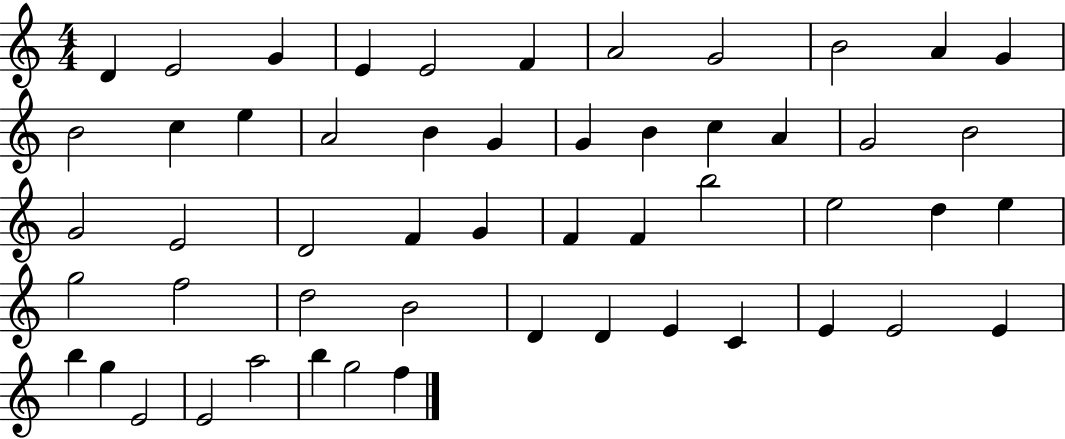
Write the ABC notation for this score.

X:1
T:
M:4/4
L:1/8
K:C
D2 E4 G2 | E2 E4 F2 | A4 G4 | B4 A2 G2 |
B4 c2 e2 | A4 B2 G2 | G2 B2 c2 A2 | G4 B4 |
G4 E4 | D4 F2 G2 | F2 F2 b4 | e4 d2 e2 |
g4 f4 | d4 B4 | D2 D2 E2 C2 | E2 E4 E2 |
b2 g2 E4 | E4 a4 | b2 g4 f2 |]